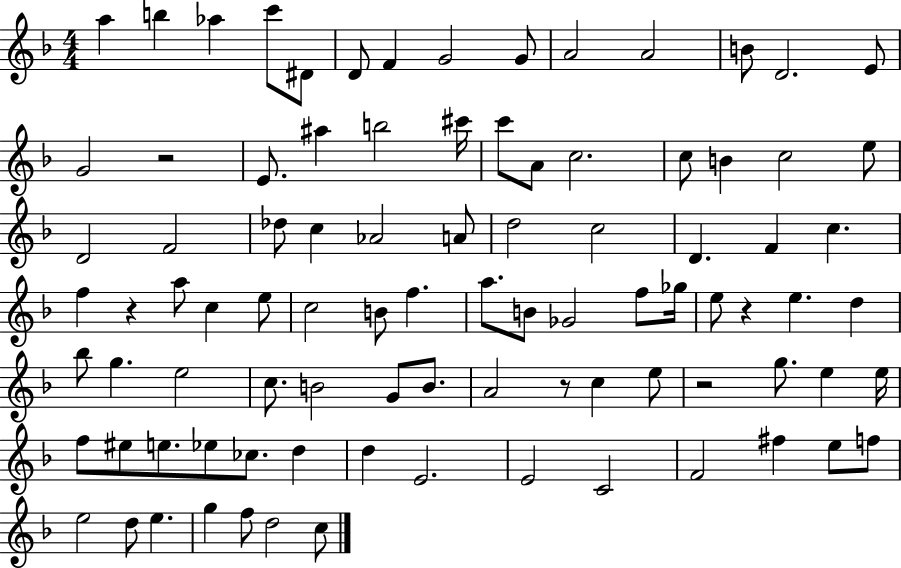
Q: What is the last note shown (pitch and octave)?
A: C5